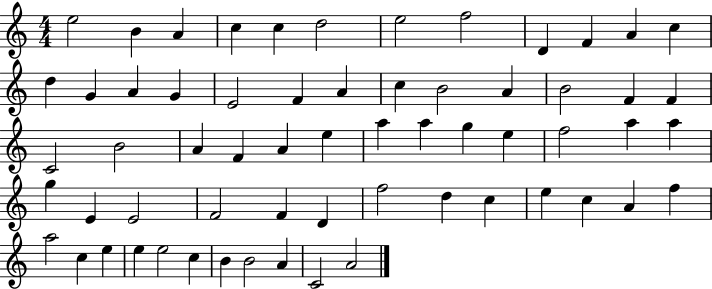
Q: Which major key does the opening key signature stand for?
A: C major